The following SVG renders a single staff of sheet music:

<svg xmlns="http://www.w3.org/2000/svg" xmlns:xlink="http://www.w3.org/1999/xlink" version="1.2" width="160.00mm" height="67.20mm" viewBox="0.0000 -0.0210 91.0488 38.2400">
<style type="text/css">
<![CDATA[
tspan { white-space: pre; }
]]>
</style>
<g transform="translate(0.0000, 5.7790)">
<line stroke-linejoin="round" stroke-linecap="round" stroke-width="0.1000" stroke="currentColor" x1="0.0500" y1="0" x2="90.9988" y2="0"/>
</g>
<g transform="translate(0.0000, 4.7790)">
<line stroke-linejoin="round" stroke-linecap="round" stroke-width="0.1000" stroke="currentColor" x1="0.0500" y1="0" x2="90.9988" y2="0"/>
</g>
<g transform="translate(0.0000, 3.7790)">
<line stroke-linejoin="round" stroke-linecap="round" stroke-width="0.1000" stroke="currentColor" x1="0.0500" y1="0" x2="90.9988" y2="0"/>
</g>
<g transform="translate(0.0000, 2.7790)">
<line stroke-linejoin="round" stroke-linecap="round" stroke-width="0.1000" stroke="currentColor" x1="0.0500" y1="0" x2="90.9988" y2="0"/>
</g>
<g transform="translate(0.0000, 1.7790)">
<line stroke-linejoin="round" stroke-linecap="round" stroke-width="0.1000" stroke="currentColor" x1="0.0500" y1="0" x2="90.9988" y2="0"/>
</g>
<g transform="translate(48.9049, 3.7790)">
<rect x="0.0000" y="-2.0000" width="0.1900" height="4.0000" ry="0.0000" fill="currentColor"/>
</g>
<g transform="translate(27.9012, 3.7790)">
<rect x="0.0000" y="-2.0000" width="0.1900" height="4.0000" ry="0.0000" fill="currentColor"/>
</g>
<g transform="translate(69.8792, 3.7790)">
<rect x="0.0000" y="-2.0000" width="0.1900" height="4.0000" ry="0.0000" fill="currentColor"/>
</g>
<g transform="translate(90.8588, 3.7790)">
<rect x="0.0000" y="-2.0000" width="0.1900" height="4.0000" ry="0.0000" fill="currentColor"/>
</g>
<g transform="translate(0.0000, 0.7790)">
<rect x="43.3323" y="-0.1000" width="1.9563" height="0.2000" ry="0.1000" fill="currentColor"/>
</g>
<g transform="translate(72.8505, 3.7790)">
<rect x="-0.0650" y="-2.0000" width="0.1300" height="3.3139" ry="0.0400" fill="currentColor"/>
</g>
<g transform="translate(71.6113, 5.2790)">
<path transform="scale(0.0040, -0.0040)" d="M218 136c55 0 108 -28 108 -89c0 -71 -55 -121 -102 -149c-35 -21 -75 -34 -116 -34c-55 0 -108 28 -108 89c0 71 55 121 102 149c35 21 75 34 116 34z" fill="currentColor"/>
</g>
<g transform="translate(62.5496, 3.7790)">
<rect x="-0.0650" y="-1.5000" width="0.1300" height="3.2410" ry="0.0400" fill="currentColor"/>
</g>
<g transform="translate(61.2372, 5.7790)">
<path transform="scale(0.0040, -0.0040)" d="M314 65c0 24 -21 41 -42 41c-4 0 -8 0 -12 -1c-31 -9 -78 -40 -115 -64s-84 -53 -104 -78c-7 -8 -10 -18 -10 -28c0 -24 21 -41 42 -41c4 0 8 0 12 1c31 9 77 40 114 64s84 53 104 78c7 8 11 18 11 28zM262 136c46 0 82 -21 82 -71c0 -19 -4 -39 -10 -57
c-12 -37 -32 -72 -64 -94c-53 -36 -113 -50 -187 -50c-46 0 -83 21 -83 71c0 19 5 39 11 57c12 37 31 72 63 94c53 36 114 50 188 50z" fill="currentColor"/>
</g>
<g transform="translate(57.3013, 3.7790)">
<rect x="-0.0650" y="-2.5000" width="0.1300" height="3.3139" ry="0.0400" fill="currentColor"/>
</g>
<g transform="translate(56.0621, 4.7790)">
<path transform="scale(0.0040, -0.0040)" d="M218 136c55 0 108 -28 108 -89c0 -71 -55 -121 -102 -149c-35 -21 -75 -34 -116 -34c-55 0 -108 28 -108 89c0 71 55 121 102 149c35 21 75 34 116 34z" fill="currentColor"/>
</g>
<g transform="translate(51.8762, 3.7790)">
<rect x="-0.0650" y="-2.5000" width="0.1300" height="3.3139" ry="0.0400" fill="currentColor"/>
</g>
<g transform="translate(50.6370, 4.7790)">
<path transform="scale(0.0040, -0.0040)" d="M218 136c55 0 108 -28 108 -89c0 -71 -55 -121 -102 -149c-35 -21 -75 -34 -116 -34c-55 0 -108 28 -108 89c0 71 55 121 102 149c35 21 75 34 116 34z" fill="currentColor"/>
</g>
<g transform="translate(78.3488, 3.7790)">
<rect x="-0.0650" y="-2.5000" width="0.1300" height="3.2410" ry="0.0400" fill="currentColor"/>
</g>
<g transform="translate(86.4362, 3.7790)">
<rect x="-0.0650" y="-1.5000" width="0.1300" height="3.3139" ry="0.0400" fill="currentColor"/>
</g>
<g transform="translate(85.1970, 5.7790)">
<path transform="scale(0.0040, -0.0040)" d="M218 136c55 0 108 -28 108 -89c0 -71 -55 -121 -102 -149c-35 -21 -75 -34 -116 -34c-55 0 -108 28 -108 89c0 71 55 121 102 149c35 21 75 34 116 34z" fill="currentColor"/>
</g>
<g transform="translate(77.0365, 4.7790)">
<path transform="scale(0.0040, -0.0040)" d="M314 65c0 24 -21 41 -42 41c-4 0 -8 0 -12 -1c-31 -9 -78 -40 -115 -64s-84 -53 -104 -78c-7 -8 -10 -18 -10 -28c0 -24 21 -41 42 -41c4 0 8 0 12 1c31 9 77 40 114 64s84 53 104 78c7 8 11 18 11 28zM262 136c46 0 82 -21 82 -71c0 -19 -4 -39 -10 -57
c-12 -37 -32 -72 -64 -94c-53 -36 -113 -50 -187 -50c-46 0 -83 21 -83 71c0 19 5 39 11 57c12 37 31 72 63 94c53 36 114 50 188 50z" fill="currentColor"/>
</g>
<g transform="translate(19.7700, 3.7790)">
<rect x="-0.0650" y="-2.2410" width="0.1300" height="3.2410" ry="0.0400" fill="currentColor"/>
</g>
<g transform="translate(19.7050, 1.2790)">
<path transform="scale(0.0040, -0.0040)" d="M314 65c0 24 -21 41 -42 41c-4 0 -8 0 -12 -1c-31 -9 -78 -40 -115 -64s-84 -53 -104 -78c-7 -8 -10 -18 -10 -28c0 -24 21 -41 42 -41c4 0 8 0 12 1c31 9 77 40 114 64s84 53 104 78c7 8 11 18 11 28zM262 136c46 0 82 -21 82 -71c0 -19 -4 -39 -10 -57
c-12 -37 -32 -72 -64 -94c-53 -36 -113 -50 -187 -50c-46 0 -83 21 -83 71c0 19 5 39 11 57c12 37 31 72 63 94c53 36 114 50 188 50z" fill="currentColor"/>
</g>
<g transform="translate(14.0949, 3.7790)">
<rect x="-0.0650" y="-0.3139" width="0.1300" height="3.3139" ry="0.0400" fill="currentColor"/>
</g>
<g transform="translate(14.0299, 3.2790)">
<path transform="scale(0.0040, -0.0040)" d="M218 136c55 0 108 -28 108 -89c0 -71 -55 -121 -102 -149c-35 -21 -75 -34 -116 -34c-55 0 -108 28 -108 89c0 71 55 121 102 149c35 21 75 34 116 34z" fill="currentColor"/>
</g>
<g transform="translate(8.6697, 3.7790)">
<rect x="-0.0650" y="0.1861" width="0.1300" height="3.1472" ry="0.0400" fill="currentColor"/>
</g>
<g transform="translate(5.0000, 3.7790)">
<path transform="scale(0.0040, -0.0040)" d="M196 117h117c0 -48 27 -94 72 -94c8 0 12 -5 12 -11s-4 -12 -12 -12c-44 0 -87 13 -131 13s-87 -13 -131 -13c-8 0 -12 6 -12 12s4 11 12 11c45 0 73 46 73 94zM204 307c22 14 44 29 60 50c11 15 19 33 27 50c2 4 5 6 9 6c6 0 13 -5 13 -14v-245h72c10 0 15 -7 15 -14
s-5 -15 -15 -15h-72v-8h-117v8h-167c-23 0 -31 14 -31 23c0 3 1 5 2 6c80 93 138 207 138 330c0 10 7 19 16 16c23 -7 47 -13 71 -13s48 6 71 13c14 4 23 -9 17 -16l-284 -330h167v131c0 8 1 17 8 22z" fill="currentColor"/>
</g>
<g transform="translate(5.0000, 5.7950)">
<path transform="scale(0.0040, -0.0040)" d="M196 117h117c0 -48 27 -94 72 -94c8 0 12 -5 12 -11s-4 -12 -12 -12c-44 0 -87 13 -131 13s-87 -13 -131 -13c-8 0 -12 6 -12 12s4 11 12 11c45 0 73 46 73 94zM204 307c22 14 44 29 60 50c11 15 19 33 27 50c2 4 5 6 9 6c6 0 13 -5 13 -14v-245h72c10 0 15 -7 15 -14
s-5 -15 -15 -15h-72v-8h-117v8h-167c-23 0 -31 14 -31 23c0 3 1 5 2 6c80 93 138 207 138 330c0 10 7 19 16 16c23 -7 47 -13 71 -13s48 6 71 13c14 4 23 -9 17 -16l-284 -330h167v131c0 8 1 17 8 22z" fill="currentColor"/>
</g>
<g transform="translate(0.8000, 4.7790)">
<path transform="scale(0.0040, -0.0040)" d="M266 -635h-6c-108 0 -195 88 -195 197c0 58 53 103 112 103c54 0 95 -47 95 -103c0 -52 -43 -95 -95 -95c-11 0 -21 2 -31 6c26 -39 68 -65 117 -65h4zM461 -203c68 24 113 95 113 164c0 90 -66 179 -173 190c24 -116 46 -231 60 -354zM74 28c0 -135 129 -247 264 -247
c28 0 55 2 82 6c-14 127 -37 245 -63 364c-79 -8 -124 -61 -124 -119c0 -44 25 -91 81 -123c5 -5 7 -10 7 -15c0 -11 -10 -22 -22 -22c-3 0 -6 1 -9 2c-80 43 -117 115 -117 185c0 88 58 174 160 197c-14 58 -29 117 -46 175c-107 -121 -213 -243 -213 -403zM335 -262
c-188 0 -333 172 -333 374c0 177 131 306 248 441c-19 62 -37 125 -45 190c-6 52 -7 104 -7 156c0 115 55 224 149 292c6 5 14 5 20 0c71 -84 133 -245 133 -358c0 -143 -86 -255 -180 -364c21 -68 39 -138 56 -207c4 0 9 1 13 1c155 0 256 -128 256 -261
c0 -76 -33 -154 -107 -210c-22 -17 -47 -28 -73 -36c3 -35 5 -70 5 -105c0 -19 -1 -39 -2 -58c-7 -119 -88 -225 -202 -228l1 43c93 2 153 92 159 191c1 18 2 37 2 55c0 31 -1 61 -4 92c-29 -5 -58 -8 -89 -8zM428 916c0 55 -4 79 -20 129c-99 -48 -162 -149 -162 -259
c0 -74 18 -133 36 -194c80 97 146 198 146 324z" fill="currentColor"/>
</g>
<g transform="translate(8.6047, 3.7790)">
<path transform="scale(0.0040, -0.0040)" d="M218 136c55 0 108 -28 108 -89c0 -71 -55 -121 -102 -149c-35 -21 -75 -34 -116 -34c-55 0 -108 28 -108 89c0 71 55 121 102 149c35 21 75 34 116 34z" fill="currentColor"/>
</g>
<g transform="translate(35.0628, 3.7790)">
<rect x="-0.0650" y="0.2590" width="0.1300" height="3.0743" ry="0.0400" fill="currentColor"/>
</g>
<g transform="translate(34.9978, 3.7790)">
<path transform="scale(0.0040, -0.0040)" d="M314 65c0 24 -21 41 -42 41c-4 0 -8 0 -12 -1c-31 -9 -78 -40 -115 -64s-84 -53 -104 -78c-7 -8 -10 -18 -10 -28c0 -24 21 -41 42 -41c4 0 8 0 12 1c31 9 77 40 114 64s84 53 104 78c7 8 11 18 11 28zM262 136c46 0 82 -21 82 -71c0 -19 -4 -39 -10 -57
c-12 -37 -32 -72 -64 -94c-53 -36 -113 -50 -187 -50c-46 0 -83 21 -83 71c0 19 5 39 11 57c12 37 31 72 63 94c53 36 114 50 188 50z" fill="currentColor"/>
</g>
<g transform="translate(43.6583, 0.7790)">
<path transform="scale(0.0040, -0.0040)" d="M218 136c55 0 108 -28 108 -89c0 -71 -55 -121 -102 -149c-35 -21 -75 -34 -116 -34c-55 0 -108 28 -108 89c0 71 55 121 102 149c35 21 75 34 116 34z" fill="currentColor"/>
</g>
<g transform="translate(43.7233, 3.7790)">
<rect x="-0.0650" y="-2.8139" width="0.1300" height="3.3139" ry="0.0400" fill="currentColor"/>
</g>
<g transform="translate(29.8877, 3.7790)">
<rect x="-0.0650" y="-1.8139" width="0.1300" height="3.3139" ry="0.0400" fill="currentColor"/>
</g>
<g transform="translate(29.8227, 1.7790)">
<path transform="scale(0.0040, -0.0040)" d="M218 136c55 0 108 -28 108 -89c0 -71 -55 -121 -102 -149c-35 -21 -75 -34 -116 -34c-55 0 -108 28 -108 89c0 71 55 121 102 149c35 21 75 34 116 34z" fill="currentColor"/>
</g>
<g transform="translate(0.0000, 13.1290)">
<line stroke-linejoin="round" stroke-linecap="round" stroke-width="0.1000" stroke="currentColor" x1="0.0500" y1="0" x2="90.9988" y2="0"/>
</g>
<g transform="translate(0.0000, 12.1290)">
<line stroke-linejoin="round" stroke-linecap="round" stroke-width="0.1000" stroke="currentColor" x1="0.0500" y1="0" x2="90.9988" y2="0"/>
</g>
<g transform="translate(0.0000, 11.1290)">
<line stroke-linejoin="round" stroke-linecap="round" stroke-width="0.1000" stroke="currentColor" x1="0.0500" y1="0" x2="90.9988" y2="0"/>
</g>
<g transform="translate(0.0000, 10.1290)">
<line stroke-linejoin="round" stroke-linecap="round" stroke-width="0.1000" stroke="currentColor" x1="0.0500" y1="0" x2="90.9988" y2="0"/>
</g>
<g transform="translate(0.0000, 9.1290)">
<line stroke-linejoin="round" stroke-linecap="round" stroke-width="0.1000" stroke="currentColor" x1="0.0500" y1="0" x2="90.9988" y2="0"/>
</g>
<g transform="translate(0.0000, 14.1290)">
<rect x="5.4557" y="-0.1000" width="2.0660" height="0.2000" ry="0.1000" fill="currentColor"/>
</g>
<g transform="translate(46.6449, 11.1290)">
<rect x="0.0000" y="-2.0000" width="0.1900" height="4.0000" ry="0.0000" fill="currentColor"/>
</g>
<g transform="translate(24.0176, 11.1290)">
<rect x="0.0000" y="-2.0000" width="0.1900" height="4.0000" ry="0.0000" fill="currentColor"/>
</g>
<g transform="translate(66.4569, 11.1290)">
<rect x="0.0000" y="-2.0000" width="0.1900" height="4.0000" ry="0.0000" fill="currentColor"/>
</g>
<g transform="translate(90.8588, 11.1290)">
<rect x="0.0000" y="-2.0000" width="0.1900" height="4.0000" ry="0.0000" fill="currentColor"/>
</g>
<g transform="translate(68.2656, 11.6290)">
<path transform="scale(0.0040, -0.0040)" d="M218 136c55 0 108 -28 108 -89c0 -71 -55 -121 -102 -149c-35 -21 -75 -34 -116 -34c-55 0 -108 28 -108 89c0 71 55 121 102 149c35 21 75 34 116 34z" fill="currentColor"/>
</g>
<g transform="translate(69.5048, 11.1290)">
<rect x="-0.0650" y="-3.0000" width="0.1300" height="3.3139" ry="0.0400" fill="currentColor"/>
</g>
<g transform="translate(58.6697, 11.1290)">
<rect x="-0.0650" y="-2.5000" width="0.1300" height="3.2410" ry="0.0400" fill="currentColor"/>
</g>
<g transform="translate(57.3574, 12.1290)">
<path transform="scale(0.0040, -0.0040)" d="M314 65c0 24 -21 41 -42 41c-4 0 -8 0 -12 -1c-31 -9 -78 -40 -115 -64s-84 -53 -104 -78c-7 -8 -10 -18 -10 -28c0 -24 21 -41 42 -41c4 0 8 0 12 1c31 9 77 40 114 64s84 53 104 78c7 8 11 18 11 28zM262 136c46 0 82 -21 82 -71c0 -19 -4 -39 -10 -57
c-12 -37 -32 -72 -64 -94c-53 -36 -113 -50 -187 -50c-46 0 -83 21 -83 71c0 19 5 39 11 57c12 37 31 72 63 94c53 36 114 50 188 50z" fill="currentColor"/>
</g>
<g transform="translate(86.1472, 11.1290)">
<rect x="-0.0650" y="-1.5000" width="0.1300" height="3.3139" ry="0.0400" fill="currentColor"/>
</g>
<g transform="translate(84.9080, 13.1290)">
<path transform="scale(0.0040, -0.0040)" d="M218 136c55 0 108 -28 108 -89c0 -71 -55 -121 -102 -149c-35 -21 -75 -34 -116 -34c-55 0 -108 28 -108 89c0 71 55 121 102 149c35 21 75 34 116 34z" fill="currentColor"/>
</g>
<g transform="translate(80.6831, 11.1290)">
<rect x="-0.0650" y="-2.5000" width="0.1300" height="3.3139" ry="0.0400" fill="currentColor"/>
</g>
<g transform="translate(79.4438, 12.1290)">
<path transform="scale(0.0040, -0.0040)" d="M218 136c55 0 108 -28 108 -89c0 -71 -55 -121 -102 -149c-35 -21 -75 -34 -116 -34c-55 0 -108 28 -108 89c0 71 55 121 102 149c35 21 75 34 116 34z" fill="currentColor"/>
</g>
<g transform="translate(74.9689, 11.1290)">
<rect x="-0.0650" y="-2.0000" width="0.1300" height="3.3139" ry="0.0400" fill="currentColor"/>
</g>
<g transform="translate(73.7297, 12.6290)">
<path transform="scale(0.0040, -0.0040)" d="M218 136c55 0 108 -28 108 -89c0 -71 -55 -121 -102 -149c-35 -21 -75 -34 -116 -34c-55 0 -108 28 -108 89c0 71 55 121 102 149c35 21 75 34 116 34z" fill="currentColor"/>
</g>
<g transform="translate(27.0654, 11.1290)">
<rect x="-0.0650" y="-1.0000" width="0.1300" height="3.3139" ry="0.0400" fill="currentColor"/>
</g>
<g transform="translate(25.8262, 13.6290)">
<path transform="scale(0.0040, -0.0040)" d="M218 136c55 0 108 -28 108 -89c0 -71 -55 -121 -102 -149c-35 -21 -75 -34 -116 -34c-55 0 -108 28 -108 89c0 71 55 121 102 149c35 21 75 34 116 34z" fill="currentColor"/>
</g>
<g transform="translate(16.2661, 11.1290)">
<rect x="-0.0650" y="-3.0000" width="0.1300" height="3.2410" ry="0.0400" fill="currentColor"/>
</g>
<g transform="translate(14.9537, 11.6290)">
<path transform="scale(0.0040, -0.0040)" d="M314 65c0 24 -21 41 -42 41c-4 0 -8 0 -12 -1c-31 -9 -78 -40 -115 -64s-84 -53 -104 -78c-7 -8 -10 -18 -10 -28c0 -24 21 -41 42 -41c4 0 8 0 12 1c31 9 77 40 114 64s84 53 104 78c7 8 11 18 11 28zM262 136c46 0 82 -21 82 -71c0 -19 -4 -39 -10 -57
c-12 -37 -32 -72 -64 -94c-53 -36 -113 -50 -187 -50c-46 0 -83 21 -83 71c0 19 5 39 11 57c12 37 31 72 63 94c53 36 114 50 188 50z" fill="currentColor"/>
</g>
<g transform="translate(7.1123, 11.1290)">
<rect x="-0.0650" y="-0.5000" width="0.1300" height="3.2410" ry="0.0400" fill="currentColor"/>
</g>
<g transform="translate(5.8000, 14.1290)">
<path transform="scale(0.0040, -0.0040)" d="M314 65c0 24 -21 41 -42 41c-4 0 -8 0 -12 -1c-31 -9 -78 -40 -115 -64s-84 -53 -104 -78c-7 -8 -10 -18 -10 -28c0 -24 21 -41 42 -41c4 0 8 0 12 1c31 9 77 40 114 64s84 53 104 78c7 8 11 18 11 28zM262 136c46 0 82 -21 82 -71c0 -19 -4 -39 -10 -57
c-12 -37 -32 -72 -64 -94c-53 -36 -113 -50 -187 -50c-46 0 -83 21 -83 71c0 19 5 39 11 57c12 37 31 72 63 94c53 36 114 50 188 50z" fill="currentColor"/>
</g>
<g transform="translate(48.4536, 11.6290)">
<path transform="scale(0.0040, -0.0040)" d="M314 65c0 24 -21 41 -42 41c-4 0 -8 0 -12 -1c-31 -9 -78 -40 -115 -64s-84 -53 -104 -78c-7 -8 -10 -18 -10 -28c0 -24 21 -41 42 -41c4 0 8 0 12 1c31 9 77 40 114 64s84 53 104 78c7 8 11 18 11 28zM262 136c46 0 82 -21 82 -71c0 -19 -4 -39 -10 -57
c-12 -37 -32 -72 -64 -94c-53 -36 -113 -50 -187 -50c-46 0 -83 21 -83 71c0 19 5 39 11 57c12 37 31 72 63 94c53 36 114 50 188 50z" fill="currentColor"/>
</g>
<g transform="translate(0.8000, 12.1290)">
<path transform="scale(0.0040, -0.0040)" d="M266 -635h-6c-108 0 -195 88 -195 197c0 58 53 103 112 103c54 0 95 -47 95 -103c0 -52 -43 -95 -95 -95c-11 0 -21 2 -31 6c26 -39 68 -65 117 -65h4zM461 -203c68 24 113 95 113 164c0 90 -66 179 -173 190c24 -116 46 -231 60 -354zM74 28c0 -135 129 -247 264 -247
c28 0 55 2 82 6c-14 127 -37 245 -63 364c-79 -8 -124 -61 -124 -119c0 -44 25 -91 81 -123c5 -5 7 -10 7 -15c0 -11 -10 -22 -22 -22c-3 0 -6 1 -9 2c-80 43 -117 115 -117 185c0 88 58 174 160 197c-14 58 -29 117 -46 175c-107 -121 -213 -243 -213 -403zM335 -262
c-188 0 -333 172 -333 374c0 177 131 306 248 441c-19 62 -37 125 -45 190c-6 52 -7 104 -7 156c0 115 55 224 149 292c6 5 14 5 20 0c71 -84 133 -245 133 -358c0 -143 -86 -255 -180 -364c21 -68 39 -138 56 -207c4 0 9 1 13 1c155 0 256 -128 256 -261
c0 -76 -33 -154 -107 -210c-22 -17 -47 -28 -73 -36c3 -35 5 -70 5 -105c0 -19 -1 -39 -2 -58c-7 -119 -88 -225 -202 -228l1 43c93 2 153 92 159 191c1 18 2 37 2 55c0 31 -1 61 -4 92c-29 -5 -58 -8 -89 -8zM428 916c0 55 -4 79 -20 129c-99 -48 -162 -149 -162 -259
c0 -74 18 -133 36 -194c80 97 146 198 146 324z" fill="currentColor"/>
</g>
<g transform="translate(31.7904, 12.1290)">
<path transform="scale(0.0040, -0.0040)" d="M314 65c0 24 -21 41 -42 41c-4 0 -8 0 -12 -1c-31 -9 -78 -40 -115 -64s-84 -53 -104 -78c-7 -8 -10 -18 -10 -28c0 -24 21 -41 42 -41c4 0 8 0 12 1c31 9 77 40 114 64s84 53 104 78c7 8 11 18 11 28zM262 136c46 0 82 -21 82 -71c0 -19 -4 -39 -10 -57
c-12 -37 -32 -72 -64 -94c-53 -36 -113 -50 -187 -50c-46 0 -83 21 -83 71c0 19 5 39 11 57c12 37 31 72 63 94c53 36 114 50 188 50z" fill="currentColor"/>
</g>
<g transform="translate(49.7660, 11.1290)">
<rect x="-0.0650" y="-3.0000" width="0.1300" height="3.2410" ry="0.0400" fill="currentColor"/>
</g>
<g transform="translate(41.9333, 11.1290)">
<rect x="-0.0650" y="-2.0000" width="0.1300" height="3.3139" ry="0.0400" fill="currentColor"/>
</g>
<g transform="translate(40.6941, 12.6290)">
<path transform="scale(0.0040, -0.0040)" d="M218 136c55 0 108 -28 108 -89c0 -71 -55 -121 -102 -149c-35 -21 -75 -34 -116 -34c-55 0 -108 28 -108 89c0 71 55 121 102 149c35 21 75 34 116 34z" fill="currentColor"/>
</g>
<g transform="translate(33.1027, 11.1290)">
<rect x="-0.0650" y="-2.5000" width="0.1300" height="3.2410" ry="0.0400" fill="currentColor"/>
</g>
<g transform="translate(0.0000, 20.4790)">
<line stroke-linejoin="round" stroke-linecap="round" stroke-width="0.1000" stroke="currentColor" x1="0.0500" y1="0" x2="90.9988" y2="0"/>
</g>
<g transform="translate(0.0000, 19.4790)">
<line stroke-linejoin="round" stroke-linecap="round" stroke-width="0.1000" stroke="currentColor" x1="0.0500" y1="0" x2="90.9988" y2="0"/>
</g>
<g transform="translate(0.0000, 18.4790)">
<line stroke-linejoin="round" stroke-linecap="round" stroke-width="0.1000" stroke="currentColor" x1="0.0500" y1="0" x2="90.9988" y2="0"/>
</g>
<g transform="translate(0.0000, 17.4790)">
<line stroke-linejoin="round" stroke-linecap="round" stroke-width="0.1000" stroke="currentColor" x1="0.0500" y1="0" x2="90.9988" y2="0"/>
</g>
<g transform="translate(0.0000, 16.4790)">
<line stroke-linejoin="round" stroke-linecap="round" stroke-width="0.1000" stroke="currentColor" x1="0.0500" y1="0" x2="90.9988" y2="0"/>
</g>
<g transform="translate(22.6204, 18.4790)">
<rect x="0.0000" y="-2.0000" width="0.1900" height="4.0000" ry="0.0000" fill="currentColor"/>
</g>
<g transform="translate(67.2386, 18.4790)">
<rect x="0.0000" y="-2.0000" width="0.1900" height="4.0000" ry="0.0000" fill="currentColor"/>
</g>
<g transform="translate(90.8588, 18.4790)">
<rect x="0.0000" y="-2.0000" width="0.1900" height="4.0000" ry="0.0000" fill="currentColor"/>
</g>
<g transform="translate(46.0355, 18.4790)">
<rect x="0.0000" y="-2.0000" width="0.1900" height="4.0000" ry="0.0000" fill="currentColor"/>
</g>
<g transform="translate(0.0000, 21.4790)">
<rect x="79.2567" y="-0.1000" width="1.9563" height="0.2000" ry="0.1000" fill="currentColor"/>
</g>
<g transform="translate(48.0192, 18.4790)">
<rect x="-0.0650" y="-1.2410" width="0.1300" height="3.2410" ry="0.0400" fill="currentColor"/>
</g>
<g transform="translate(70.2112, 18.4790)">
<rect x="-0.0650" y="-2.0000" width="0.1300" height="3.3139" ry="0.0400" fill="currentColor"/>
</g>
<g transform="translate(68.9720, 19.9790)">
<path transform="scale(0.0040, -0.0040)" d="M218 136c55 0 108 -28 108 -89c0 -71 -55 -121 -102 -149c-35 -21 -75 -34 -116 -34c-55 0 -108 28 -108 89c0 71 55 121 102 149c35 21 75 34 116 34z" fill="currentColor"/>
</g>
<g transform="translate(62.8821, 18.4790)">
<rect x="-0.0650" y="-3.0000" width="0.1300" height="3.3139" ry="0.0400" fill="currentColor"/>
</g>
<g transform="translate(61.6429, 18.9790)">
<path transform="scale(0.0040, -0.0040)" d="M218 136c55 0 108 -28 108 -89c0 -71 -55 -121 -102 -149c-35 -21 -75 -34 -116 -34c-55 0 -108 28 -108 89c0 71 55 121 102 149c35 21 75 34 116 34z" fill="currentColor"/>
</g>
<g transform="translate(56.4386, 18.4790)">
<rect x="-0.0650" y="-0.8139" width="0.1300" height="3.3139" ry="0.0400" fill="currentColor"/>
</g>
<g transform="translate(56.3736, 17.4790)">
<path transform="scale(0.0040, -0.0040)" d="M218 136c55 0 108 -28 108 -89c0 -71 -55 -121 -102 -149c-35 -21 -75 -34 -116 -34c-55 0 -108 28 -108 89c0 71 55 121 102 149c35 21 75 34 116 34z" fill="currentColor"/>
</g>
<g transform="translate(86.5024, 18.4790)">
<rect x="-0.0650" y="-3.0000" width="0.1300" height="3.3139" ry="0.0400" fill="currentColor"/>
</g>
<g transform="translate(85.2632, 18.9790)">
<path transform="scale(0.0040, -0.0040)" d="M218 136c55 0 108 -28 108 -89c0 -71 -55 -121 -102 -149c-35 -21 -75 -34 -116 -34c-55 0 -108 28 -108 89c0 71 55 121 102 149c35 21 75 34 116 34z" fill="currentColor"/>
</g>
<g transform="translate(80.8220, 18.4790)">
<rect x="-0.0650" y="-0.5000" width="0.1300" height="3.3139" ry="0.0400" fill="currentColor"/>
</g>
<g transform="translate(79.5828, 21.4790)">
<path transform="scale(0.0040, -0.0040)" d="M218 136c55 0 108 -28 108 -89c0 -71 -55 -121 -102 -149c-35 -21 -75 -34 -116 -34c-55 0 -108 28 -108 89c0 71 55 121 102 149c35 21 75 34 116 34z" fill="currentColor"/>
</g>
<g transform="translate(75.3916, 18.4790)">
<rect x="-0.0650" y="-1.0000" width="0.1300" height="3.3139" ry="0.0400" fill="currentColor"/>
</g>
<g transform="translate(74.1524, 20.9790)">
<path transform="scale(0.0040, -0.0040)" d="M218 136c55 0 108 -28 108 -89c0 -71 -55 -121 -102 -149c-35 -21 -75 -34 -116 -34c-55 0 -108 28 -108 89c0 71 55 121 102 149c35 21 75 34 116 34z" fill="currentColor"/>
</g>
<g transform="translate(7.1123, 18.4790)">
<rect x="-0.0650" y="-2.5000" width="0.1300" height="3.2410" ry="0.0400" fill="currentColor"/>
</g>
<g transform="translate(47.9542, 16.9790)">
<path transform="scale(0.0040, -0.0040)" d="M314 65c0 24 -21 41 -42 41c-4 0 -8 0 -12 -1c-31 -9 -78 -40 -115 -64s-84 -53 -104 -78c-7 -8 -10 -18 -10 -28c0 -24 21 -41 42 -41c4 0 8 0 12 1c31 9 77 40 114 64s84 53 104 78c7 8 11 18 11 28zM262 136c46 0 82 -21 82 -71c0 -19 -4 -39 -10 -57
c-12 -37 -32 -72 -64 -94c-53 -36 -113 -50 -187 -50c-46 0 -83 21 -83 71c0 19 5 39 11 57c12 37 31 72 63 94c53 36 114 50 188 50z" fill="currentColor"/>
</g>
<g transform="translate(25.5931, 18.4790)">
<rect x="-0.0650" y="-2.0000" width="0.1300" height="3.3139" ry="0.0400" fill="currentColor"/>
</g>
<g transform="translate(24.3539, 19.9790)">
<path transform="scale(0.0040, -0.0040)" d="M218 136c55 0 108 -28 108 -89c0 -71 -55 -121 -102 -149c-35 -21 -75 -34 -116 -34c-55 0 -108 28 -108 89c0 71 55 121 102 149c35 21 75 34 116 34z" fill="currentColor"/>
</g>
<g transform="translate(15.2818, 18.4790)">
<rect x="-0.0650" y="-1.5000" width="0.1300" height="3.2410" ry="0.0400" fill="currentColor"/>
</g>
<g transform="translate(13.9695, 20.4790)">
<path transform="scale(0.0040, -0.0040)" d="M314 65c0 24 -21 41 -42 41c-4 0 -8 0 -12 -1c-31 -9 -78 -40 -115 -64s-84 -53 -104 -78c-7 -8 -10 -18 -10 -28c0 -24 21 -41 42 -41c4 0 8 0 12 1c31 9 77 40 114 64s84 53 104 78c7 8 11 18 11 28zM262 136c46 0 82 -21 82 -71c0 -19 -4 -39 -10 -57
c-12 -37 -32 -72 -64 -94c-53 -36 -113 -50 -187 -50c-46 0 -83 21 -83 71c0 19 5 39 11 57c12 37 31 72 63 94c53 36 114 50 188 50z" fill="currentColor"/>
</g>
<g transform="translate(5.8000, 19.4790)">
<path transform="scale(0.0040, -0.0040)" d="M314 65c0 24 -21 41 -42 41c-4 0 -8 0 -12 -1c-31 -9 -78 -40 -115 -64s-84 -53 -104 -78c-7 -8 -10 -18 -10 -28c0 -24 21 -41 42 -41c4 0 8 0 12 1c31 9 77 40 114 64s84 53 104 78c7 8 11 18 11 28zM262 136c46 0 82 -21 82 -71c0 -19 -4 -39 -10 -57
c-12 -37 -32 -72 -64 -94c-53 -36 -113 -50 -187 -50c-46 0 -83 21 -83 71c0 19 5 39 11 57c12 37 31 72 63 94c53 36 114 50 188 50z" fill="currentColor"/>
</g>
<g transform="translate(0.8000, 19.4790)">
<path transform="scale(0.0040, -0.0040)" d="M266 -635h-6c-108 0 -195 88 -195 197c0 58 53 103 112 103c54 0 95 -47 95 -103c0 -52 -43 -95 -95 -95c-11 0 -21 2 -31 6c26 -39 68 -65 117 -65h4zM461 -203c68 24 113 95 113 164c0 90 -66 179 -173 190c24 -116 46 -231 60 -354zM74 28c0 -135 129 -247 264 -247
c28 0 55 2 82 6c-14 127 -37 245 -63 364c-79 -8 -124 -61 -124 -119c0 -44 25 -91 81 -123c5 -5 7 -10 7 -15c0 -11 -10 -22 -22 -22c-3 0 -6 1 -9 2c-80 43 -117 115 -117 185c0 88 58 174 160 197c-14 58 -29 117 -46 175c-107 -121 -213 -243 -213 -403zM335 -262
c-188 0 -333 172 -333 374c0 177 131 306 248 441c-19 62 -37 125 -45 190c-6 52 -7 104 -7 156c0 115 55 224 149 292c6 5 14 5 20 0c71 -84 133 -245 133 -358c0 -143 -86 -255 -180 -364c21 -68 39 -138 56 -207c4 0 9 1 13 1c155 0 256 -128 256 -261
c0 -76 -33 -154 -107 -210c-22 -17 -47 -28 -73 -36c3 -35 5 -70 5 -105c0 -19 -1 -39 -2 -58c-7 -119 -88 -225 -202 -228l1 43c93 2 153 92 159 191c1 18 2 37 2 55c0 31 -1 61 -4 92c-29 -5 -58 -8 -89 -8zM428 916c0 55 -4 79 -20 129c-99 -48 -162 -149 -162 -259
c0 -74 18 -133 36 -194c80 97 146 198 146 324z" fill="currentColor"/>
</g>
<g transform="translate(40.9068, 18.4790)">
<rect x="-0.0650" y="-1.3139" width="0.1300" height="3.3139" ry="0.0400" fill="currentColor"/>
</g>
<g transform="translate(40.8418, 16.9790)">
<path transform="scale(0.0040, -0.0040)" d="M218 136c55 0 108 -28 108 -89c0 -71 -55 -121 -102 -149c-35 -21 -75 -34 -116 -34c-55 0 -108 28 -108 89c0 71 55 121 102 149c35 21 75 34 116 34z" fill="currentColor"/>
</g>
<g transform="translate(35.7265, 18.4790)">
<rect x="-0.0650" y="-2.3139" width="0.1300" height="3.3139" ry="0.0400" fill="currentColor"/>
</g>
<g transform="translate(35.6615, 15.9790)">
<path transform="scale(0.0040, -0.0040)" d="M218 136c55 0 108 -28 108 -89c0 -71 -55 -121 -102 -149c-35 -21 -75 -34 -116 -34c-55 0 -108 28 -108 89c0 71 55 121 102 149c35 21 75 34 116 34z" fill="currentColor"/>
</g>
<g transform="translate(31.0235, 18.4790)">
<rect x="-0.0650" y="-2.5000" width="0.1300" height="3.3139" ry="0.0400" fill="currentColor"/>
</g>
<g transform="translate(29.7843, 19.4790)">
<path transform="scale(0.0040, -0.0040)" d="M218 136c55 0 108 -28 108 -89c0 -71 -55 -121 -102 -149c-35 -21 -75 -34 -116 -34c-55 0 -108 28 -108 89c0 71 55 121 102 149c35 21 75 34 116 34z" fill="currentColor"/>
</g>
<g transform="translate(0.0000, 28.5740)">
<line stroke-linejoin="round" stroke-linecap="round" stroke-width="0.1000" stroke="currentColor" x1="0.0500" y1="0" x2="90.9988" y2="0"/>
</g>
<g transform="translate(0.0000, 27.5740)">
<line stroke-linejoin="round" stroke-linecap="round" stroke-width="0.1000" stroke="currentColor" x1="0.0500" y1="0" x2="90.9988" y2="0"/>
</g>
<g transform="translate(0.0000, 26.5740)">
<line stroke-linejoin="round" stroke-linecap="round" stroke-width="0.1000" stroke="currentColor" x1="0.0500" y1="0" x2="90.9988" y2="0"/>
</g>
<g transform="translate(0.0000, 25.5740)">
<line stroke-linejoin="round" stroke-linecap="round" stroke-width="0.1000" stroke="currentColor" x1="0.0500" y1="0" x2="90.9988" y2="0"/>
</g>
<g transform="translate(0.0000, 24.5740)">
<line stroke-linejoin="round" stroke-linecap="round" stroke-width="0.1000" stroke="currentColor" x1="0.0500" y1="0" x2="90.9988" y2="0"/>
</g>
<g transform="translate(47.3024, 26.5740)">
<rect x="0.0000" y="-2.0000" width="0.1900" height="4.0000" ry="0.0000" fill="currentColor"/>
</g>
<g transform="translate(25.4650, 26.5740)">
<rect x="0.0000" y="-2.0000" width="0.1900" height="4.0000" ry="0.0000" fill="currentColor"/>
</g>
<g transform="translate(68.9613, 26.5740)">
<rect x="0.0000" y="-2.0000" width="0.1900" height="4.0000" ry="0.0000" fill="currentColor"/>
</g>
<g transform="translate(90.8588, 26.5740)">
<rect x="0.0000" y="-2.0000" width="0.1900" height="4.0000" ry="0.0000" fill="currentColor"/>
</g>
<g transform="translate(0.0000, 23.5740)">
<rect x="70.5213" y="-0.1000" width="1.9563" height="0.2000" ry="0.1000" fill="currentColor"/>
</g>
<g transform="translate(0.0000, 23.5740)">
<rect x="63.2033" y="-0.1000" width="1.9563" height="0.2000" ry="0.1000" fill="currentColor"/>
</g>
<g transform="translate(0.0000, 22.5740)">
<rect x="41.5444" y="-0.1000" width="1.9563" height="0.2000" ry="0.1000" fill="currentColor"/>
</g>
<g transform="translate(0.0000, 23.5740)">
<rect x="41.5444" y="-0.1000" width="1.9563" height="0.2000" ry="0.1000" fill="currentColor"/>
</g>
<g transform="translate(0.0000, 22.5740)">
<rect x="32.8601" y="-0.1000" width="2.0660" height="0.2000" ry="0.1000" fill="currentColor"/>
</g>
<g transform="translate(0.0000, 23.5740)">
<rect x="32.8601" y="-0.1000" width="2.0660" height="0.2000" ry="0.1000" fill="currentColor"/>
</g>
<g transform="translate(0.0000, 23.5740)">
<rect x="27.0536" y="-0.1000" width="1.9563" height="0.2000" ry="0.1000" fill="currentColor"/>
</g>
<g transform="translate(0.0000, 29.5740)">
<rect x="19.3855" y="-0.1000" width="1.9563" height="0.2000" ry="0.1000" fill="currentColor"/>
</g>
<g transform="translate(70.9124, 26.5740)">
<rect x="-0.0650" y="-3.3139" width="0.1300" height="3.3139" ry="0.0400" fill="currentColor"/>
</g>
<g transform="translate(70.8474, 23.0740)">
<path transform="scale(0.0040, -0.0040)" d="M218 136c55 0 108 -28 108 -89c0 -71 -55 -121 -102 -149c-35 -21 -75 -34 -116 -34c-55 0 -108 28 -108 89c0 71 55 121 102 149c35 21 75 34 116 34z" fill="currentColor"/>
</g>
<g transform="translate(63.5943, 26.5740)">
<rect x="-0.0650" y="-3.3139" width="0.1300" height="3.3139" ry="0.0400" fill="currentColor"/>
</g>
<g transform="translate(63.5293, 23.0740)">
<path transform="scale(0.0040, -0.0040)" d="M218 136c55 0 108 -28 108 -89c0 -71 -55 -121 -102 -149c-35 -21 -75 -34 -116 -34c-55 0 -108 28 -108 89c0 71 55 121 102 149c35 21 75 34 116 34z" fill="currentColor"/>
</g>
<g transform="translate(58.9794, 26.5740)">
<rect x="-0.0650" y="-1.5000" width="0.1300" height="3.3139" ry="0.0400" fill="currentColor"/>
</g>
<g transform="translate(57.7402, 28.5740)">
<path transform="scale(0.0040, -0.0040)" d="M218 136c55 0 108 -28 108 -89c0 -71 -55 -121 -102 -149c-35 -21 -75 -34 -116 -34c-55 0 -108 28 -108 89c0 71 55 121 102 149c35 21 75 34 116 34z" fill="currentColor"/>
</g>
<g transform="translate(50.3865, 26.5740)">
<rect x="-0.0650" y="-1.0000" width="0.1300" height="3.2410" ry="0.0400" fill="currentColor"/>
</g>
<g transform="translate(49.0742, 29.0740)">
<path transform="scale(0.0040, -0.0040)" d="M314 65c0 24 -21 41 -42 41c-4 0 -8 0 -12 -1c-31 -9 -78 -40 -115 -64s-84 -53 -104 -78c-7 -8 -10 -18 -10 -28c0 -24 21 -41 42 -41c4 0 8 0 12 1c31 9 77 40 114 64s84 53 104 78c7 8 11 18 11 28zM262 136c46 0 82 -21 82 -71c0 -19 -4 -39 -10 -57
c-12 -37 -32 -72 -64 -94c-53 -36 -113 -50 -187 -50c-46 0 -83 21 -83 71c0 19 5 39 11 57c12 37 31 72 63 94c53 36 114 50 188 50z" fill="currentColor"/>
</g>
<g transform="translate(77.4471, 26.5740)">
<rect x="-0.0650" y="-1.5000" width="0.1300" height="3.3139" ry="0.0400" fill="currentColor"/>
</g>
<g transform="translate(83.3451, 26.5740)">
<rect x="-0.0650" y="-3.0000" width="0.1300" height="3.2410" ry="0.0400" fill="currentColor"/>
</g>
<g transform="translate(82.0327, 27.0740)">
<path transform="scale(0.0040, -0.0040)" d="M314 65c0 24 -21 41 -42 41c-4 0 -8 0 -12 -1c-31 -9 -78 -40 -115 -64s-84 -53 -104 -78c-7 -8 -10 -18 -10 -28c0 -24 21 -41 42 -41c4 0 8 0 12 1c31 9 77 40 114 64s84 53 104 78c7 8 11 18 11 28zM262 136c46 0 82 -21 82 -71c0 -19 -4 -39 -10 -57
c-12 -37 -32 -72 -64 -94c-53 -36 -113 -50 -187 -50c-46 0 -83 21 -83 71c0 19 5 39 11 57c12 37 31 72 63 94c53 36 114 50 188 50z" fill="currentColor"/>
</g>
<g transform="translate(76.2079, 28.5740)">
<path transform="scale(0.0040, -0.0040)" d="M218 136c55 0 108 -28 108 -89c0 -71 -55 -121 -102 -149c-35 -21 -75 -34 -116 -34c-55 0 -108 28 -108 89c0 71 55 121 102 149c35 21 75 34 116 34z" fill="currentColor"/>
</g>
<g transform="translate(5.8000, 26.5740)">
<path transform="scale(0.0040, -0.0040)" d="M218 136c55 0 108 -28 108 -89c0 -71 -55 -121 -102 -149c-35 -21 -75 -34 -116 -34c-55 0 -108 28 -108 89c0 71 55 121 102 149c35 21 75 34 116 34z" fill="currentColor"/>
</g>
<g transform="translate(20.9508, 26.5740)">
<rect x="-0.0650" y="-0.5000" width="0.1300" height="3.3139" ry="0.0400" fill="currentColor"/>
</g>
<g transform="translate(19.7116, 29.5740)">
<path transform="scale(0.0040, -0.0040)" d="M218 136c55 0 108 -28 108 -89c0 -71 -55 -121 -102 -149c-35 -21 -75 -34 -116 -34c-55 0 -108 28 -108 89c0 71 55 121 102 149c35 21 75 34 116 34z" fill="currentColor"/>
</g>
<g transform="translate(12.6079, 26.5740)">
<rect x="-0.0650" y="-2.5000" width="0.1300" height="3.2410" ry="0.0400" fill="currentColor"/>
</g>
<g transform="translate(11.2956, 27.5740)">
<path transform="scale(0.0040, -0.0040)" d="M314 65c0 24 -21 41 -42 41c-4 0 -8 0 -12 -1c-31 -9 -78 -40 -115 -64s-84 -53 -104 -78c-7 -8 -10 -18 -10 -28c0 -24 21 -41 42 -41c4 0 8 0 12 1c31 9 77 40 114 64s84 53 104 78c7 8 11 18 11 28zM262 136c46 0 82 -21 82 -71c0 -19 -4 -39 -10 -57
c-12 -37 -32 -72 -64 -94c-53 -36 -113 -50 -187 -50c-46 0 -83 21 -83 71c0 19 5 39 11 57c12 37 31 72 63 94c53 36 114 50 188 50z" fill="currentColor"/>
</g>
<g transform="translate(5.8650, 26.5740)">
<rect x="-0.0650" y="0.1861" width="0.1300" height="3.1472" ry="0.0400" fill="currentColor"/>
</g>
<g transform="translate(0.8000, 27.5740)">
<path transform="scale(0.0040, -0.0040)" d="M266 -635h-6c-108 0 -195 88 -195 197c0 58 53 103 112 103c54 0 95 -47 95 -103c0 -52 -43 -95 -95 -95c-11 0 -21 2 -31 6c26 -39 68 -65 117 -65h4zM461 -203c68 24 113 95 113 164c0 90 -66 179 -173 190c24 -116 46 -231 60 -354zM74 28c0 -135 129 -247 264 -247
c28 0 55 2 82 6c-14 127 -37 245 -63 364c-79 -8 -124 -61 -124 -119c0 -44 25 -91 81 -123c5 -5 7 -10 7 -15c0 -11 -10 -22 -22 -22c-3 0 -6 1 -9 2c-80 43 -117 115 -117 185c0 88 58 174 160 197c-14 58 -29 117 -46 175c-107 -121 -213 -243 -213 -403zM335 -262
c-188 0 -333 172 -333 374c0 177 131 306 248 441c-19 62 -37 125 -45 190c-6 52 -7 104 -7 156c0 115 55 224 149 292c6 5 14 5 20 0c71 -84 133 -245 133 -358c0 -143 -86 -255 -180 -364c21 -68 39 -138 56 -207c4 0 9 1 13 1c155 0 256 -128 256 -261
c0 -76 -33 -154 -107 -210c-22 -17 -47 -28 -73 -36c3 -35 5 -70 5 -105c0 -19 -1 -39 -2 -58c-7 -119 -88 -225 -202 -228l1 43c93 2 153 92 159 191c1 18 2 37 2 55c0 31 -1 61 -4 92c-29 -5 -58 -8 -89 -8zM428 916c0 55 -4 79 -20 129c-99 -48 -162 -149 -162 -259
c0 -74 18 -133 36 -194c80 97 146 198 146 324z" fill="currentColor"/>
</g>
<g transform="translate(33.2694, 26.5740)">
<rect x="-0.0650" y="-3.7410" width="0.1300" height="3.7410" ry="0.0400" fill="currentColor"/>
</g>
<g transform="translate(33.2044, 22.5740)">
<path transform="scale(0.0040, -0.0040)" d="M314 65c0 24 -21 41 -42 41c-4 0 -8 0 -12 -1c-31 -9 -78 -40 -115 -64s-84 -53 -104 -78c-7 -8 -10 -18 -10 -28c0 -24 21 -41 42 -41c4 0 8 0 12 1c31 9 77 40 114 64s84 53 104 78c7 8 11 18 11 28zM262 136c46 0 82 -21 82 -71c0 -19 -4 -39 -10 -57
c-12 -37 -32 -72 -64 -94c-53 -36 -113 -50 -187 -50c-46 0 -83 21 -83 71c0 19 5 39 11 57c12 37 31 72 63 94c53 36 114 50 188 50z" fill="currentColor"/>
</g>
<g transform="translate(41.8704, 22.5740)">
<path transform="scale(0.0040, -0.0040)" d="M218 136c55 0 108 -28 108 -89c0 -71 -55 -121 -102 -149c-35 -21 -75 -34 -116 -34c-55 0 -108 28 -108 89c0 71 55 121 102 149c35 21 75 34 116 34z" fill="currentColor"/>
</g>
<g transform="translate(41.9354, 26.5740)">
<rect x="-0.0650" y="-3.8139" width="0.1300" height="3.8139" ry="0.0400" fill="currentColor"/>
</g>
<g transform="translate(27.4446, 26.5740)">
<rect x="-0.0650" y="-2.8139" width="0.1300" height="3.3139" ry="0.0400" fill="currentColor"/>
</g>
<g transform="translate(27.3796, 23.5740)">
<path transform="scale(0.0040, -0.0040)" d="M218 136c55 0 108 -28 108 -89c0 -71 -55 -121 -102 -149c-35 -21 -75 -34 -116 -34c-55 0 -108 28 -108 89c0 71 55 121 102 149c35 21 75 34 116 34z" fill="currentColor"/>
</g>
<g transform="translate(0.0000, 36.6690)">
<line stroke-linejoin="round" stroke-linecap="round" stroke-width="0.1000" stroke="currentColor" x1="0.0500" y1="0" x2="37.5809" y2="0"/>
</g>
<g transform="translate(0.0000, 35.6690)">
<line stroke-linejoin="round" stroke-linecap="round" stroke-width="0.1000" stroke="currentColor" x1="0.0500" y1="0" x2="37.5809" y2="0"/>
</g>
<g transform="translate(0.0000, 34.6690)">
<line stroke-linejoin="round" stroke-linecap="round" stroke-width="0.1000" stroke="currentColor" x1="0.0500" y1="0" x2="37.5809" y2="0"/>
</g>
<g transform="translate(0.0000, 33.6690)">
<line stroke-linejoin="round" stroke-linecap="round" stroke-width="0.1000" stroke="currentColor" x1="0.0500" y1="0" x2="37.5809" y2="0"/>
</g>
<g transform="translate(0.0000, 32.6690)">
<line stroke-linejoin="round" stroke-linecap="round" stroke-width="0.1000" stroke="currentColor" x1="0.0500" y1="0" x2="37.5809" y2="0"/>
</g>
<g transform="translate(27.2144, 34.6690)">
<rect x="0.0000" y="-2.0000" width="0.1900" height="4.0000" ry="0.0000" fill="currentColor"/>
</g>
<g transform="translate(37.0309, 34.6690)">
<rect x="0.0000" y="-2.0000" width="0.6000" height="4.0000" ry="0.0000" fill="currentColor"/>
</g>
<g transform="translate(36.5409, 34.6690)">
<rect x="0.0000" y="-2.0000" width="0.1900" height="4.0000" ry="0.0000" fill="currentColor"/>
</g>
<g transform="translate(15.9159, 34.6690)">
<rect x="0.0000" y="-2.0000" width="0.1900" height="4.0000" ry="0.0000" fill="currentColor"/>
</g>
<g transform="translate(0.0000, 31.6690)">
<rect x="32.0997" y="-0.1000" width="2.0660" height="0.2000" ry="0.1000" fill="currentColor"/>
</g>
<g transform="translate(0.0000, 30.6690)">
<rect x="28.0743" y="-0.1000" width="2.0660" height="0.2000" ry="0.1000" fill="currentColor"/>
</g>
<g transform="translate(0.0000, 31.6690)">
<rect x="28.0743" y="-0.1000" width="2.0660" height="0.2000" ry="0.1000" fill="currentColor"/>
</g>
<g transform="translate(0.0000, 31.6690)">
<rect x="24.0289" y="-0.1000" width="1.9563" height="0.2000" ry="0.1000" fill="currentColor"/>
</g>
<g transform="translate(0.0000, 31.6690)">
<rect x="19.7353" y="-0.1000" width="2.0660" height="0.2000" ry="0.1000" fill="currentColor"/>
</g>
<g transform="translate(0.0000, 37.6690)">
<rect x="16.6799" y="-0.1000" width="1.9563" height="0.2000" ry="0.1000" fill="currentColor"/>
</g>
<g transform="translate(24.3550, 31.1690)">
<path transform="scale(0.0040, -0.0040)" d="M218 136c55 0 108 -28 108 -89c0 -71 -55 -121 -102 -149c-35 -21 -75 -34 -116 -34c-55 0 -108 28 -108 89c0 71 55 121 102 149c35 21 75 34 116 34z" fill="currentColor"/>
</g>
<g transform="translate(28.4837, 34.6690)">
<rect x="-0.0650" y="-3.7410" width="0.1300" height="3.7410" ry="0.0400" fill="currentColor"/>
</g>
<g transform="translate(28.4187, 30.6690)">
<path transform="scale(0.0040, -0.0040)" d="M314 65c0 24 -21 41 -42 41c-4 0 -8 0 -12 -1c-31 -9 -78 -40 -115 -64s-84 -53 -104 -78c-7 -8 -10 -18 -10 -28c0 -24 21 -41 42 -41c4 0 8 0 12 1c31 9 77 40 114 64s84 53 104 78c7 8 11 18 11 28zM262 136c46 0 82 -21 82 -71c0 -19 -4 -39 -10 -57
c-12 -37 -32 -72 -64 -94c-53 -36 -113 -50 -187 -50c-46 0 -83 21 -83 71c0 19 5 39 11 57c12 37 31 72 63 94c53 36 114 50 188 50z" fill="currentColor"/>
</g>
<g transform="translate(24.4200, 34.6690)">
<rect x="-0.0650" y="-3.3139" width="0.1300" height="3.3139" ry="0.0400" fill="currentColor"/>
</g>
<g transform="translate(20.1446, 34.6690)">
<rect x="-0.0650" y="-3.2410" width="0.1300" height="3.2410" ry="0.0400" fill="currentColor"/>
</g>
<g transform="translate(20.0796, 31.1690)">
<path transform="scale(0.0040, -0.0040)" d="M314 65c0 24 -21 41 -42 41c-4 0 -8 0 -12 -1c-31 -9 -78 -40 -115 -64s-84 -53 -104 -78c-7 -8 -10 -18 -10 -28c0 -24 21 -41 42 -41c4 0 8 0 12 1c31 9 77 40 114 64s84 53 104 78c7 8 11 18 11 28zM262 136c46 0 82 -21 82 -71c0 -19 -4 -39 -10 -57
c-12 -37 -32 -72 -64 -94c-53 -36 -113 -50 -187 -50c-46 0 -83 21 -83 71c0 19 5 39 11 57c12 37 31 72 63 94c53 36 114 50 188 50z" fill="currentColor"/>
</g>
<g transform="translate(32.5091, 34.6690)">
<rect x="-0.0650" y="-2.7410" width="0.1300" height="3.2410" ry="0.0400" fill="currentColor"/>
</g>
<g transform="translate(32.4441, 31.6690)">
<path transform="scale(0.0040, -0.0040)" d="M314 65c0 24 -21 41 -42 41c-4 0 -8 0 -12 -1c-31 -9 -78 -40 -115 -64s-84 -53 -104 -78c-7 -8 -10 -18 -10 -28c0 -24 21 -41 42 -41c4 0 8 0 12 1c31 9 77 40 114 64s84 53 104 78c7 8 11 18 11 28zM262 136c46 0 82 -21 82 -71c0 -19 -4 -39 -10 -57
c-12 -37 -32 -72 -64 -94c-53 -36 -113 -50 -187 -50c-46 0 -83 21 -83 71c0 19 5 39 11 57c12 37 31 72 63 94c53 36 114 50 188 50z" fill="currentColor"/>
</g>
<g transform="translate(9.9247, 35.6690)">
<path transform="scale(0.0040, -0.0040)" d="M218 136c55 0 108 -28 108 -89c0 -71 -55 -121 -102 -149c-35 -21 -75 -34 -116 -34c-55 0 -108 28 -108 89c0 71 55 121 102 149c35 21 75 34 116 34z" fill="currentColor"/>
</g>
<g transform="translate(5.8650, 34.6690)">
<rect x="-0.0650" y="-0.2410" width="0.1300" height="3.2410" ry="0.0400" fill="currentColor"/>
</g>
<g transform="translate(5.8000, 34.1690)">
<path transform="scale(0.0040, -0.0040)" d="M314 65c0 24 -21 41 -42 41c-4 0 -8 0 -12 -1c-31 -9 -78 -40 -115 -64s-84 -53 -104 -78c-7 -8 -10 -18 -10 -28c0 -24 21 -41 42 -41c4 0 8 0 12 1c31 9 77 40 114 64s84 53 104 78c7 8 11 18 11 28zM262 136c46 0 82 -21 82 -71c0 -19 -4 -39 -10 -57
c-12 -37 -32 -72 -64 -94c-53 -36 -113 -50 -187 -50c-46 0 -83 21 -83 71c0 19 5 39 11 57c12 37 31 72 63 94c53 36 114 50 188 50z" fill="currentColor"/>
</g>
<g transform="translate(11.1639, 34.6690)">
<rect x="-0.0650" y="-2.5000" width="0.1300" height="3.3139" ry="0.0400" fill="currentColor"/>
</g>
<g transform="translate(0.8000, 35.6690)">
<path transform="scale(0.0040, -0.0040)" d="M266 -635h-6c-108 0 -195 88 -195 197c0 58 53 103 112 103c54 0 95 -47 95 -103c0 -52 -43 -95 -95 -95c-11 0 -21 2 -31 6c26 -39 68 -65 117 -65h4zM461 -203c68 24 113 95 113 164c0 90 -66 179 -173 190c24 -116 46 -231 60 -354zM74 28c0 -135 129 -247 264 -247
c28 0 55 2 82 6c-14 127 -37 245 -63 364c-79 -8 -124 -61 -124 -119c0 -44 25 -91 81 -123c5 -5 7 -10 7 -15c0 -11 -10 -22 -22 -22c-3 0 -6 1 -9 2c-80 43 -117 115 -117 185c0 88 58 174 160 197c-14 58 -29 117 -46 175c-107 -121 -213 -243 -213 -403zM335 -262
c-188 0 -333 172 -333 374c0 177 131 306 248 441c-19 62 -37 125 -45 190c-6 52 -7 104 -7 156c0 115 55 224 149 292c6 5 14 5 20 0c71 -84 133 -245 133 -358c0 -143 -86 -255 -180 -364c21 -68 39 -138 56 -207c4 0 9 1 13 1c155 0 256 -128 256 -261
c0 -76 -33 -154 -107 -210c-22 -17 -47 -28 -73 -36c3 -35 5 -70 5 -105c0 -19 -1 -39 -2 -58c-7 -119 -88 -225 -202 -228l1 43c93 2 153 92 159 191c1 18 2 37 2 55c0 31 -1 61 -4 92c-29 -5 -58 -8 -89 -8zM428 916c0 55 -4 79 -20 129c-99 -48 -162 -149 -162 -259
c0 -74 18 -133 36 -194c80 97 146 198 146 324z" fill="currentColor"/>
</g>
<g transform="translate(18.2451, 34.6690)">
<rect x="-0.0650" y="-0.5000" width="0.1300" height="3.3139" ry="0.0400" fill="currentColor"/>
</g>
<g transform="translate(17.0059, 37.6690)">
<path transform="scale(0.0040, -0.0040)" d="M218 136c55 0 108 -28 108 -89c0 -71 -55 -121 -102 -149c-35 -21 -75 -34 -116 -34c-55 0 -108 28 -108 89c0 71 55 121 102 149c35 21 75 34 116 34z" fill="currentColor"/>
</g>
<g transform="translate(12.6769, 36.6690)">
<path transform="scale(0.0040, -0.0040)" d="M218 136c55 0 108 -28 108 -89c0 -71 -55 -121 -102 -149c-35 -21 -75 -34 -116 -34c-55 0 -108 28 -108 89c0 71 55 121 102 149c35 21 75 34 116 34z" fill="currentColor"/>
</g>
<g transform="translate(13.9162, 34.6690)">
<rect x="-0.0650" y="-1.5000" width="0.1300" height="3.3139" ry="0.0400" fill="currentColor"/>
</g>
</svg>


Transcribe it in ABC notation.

X:1
T:
M:4/4
L:1/8
K:C
B2 c2 g4 | f2 B4 a2 | G2 G2 E4 | F2 G4 E2 |
C4 A4 | D2 G4 F2 | A4 G4 | A2 F2 G2 E2 |
G4 E4 | F2 G2 g2 e2 | e4 d2 A2 | F2 D2 C2 A2 |
B2 G4 C2 | a2 c'4 c'2 | D4 E2 b2 | b2 E2 A4 |
c4 G2 E2 | C2 b4 b2 | c'4 a4 |]